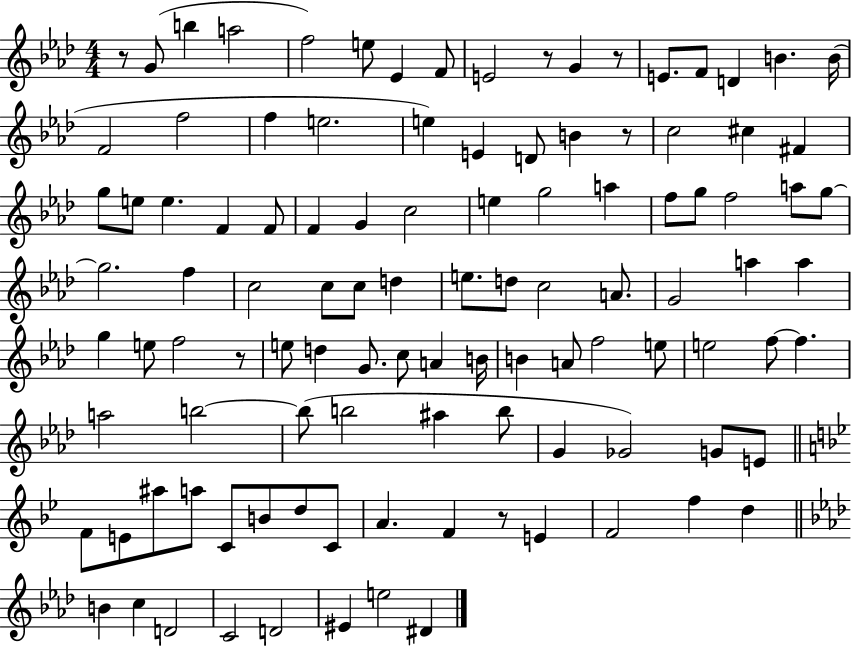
{
  \clef treble
  \numericTimeSignature
  \time 4/4
  \key aes \major
  r8 g'8( b''4 a''2 | f''2) e''8 ees'4 f'8 | e'2 r8 g'4 r8 | e'8. f'8 d'4 b'4. b'16( | \break f'2 f''2 | f''4 e''2. | e''4) e'4 d'8 b'4 r8 | c''2 cis''4 fis'4 | \break g''8 e''8 e''4. f'4 f'8 | f'4 g'4 c''2 | e''4 g''2 a''4 | f''8 g''8 f''2 a''8 g''8~ | \break g''2. f''4 | c''2 c''8 c''8 d''4 | e''8. d''8 c''2 a'8. | g'2 a''4 a''4 | \break g''4 e''8 f''2 r8 | e''8 d''4 g'8. c''8 a'4 b'16 | b'4 a'8 f''2 e''8 | e''2 f''8~ f''4. | \break a''2 b''2~ | b''8( b''2 ais''4 b''8 | g'4 ges'2) g'8 e'8 | \bar "||" \break \key g \minor f'8 e'8 ais''8 a''8 c'8 b'8 d''8 c'8 | a'4. f'4 r8 e'4 | f'2 f''4 d''4 | \bar "||" \break \key aes \major b'4 c''4 d'2 | c'2 d'2 | eis'4 e''2 dis'4 | \bar "|."
}